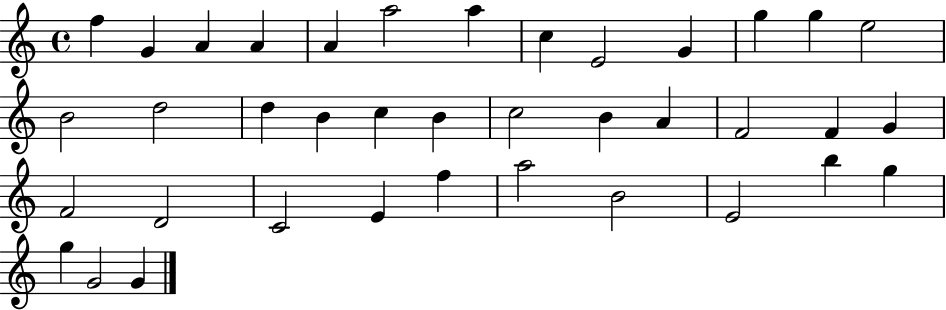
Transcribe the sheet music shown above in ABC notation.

X:1
T:
M:C
L:1/8
K:C
f2 G2 A2 A2 | A2 a4 a2 | c2 E4 G2 | g2 g2 e4 |
B4 d4 | d2 B2 c2 B2 | c4 B2 A2 | F4 F2 G2 |
F4 D4 | C4 E2 f2 | a4 B4 | E4 b2 g2 |
g2 G4 G2 |]